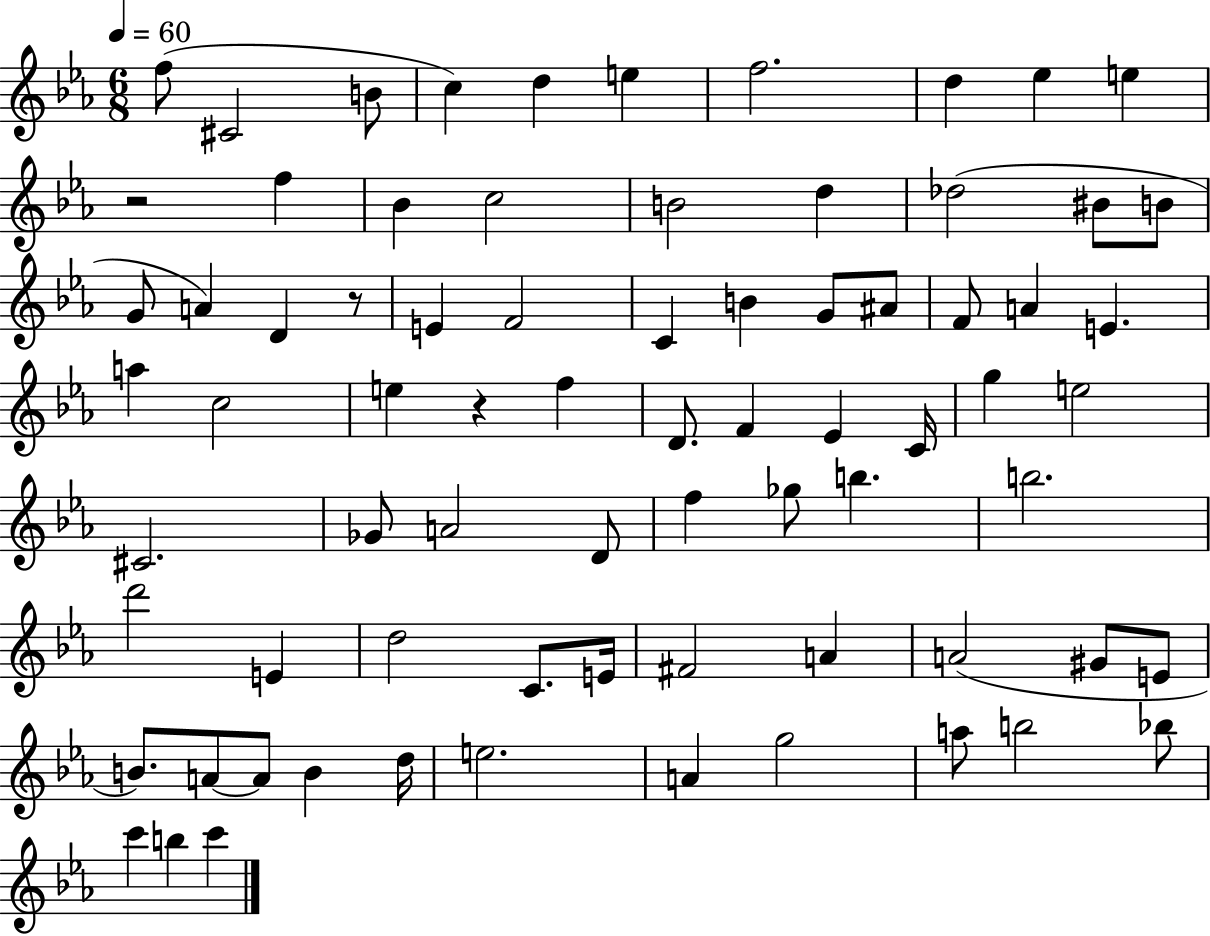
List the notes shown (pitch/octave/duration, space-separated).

F5/e C#4/h B4/e C5/q D5/q E5/q F5/h. D5/q Eb5/q E5/q R/h F5/q Bb4/q C5/h B4/h D5/q Db5/h B#4/e B4/e G4/e A4/q D4/q R/e E4/q F4/h C4/q B4/q G4/e A#4/e F4/e A4/q E4/q. A5/q C5/h E5/q R/q F5/q D4/e. F4/q Eb4/q C4/s G5/q E5/h C#4/h. Gb4/e A4/h D4/e F5/q Gb5/e B5/q. B5/h. D6/h E4/q D5/h C4/e. E4/s F#4/h A4/q A4/h G#4/e E4/e B4/e. A4/e A4/e B4/q D5/s E5/h. A4/q G5/h A5/e B5/h Bb5/e C6/q B5/q C6/q